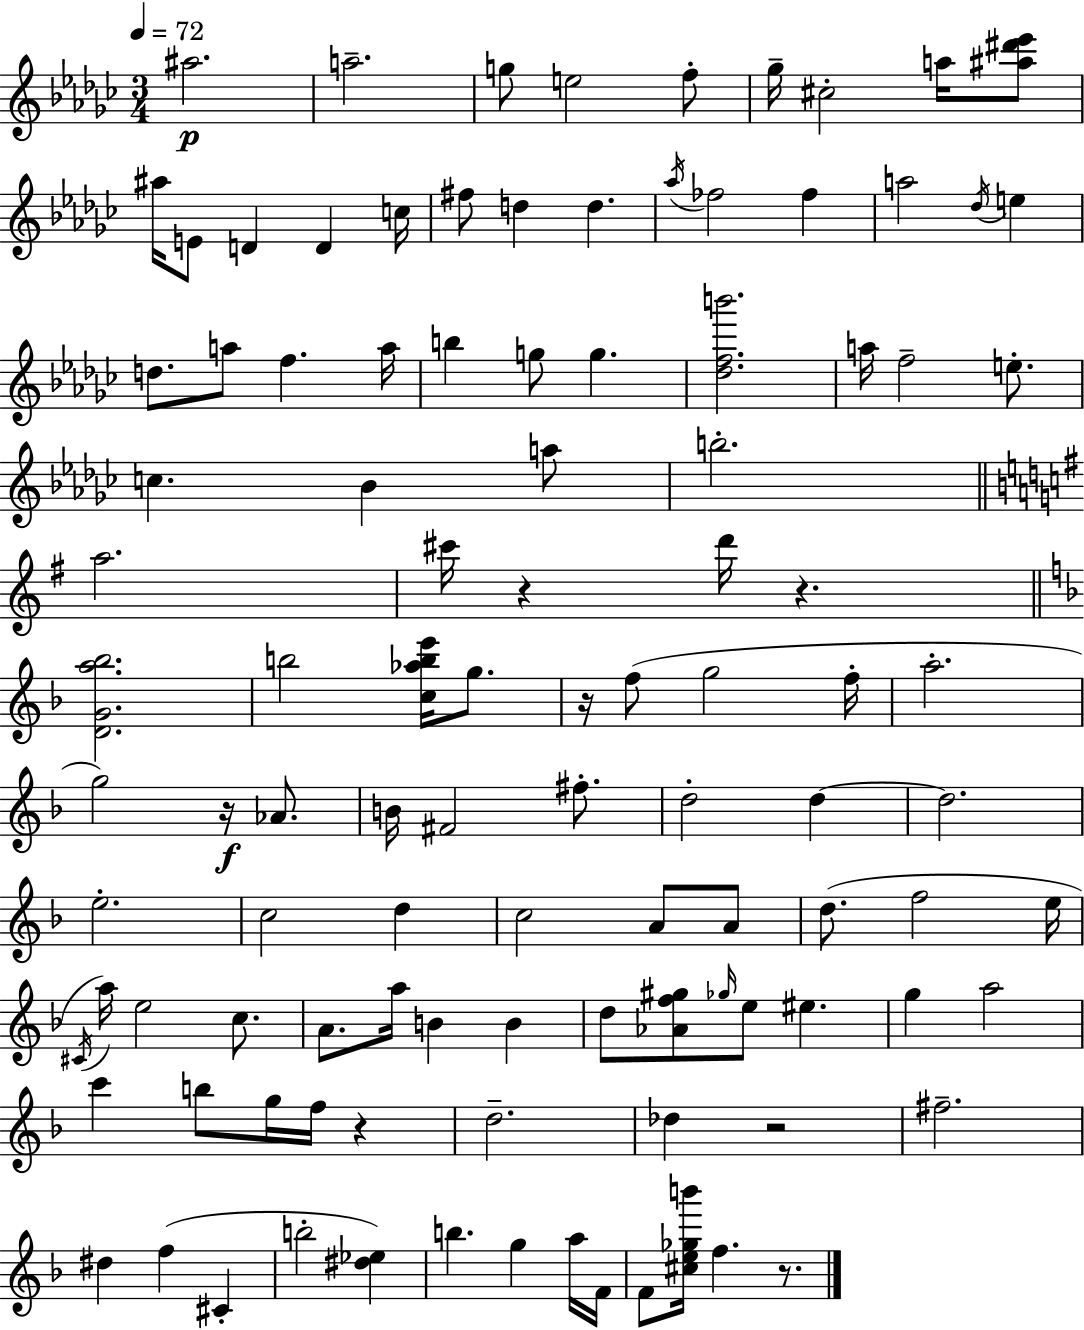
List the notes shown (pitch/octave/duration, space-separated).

A#5/h. A5/h. G5/e E5/h F5/e Gb5/s C#5/h A5/s [A#5,D#6,Eb6]/e A#5/s E4/e D4/q D4/q C5/s F#5/e D5/q D5/q. {Ab5/s} Fb5/h Fb5/q A5/h {Db5/s} E5/q D5/e. A5/e F5/q. A5/s B5/q G5/e G5/q. [Db5,F5,B6]/h. A5/s F5/h E5/e. C5/q. Bb4/q A5/e B5/h. A5/h. C#6/s R/q D6/s R/q. [D4,G4,A5,Bb5]/h. B5/h [C5,Ab5,B5,E6]/s G5/e. R/s F5/e G5/h F5/s A5/h. G5/h R/s Ab4/e. B4/s F#4/h F#5/e. D5/h D5/q D5/h. E5/h. C5/h D5/q C5/h A4/e A4/e D5/e. F5/h E5/s {C#4/s} A5/s E5/h C5/e. A4/e. A5/s B4/q B4/q D5/e [Ab4,F5,G#5]/e {Gb5/s} E5/e E#5/q. G5/q A5/h C6/q B5/e G5/s F5/s R/q D5/h. Db5/q R/h F#5/h. D#5/q F5/q C#4/q B5/h [D#5,Eb5]/q B5/q. G5/q A5/s F4/s F4/e [C#5,E5,Gb5,B6]/s F5/q. R/e.